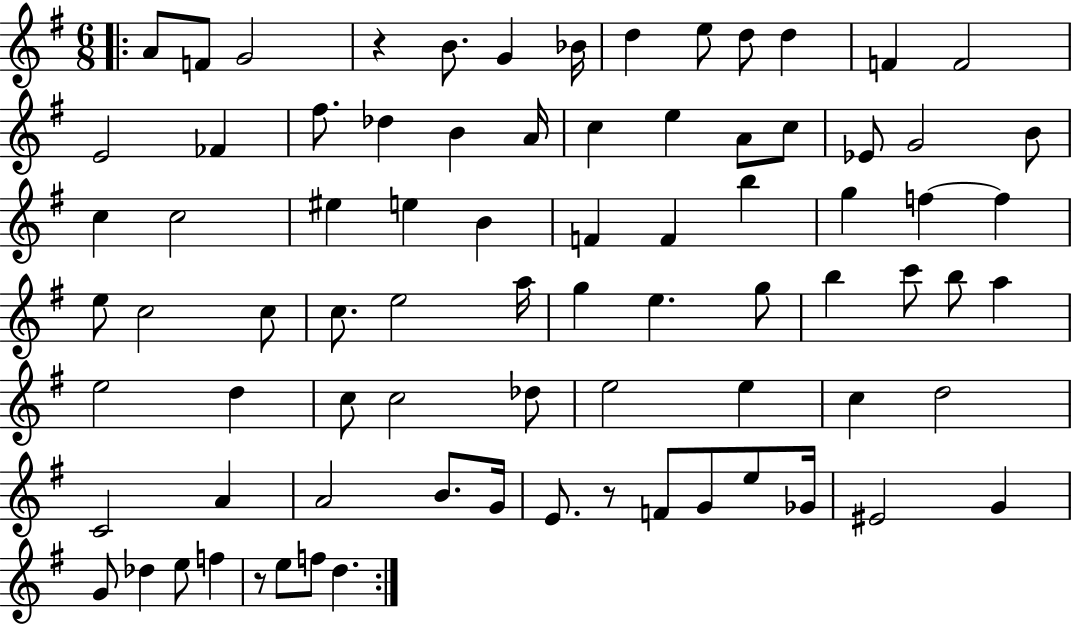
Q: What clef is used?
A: treble